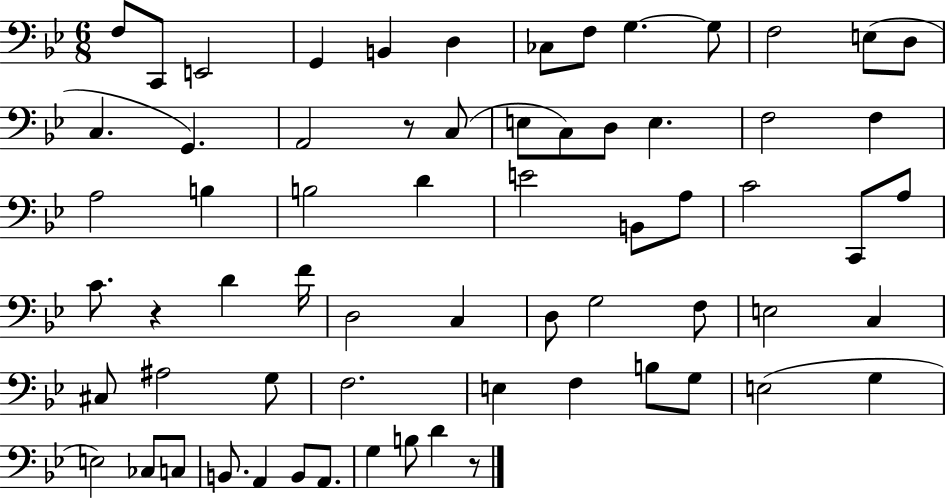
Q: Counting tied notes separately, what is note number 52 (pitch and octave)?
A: E3